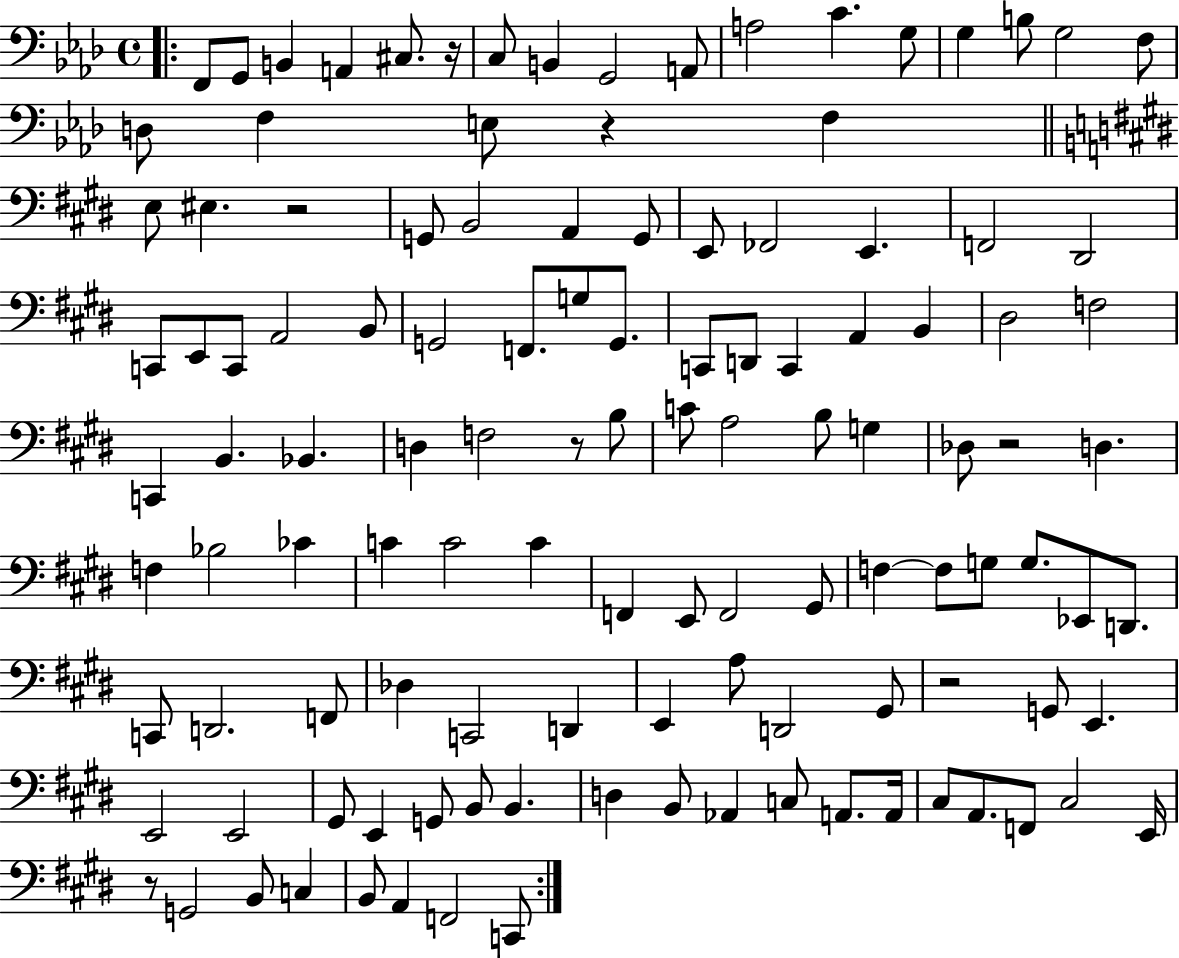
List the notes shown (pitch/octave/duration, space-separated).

F2/e G2/e B2/q A2/q C#3/e. R/s C3/e B2/q G2/h A2/e A3/h C4/q. G3/e G3/q B3/e G3/h F3/e D3/e F3/q E3/e R/q F3/q E3/e E#3/q. R/h G2/e B2/h A2/q G2/e E2/e Fb2/h E2/q. F2/h D#2/h C2/e E2/e C2/e A2/h B2/e G2/h F2/e. G3/e G2/e. C2/e D2/e C2/q A2/q B2/q D#3/h F3/h C2/q B2/q. Bb2/q. D3/q F3/h R/e B3/e C4/e A3/h B3/e G3/q Db3/e R/h D3/q. F3/q Bb3/h Cb4/q C4/q C4/h C4/q F2/q E2/e F2/h G#2/e F3/q F3/e G3/e G3/e. Eb2/e D2/e. C2/e D2/h. F2/e Db3/q C2/h D2/q E2/q A3/e D2/h G#2/e R/h G2/e E2/q. E2/h E2/h G#2/e E2/q G2/e B2/e B2/q. D3/q B2/e Ab2/q C3/e A2/e. A2/s C#3/e A2/e. F2/e C#3/h E2/s R/e G2/h B2/e C3/q B2/e A2/q F2/h C2/e